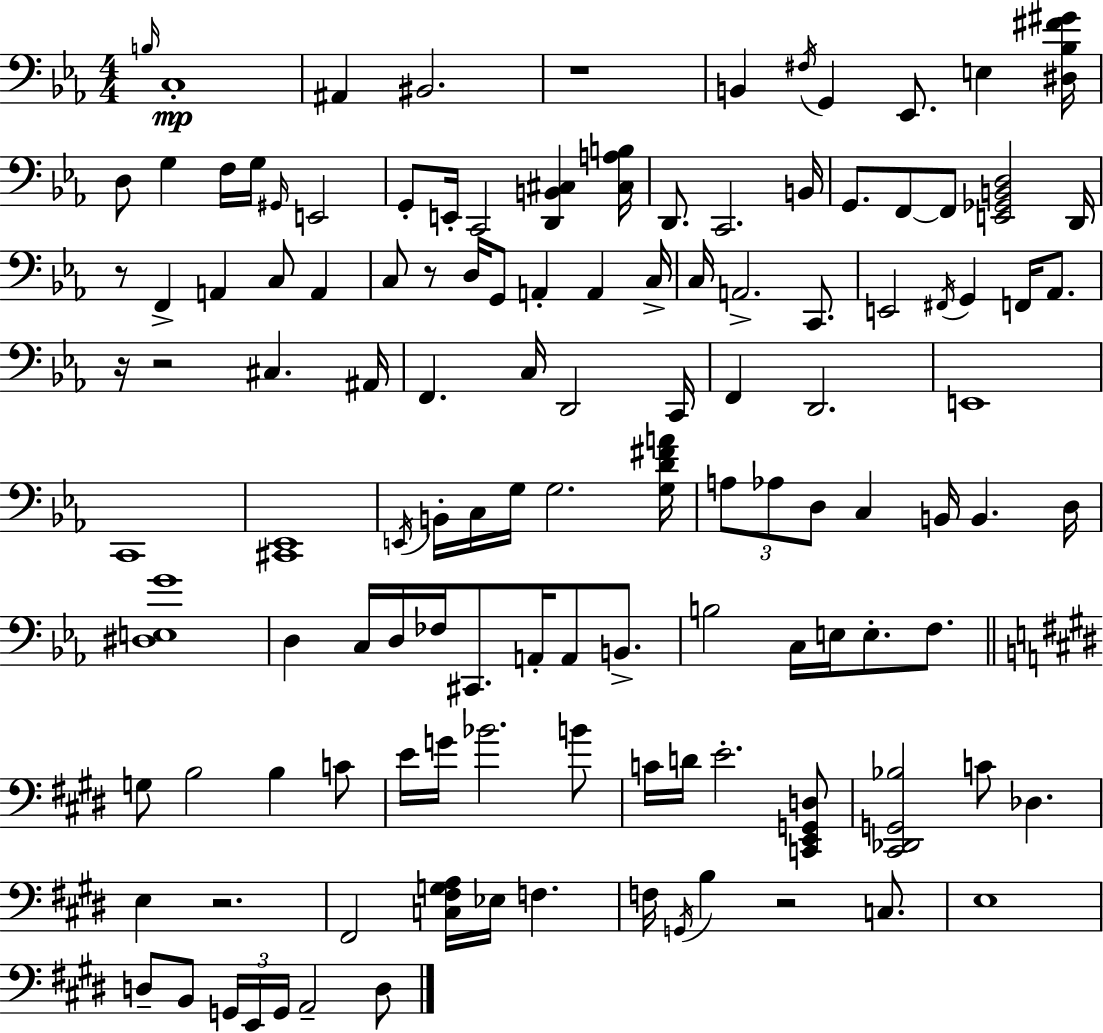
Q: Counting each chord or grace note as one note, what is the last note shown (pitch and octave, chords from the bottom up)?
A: D3